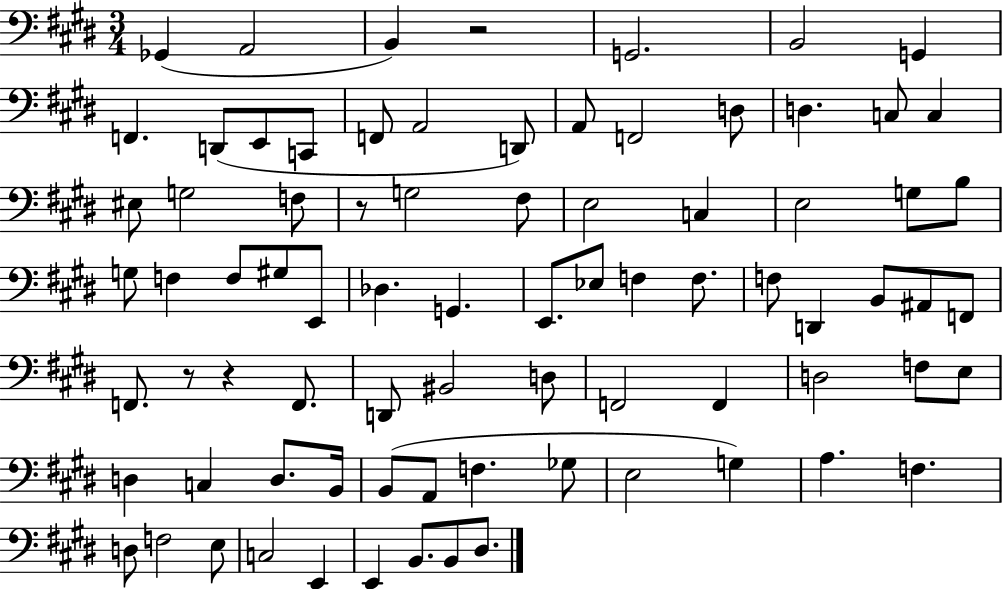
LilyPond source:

{
  \clef bass
  \numericTimeSignature
  \time 3/4
  \key e \major
  ges,4( a,2 | b,4) r2 | g,2. | b,2 g,4 | \break f,4. d,8( e,8 c,8 | f,8 a,2 d,8) | a,8 f,2 d8 | d4. c8 c4 | \break eis8 g2 f8 | r8 g2 fis8 | e2 c4 | e2 g8 b8 | \break g8 f4 f8 gis8 e,8 | des4. g,4. | e,8. ees8 f4 f8. | f8 d,4 b,8 ais,8 f,8 | \break f,8. r8 r4 f,8. | d,8 bis,2 d8 | f,2 f,4 | d2 f8 e8 | \break d4 c4 d8. b,16 | b,8( a,8 f4. ges8 | e2 g4) | a4. f4. | \break d8 f2 e8 | c2 e,4 | e,4 b,8. b,8 dis8. | \bar "|."
}